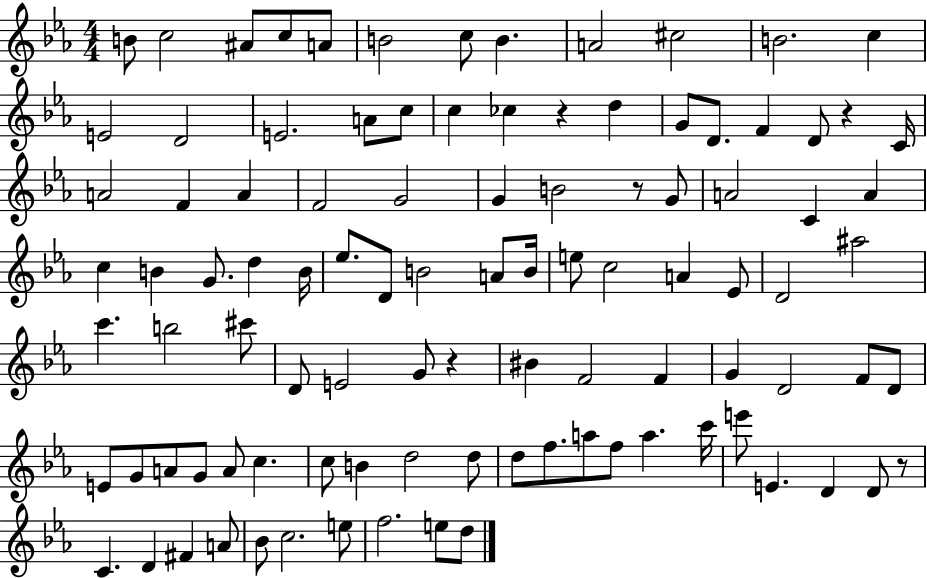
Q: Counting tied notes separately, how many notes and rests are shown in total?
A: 100